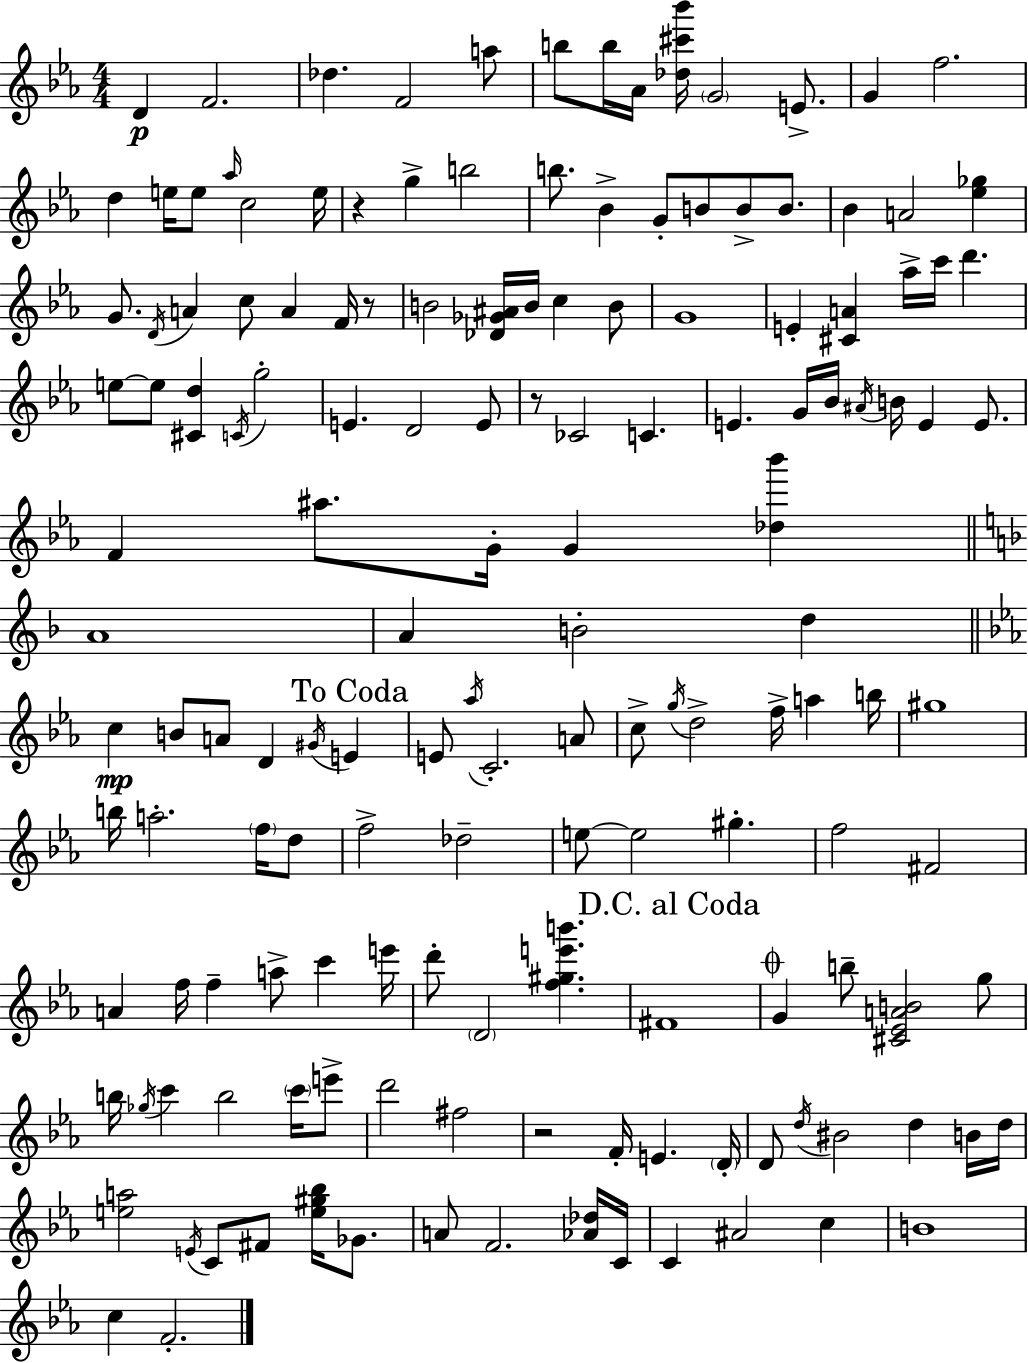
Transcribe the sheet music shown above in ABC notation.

X:1
T:
M:4/4
L:1/8
K:Eb
!p!D2 F6 | _d3 F4 =a | =b =b/2 A/2 [_d^c'_b']/2 G4 !accent!=E3/2 | G2 f6 |
d2 =e/2 =e {a/2} c4 =e/2 | z2 !accent!g2 =b4 | =b3/2 !accent!_B2 .G =B !accent!=B =B3/2 | B2 =A4 [e_g]2 |
G3/2 {/D/2} =A2 c =A2 F/2 z | =B4 [_D_G^A]/2 =B/2 c2 =B | G8 | .=E2 [^C=A]2 !accent!_a/2 =c'/2 d'3 |
=e- =e [^Cd]2 {/=C/2} .g4 | =E3 D4 =E | z _C4 =C3 | =E3 G/2 B/2 {/^A/2} =B/2 =E2 =E3/2 |
F2 ^a3/2 .G/2 G2 [_db']2 ||
K:F
A8 | A2 .=B4 d2 ||
K:Eb
!mp!c2 =B =A D2 {/^G/2} =E2 "^To Coda"| =E {/a/2} .C6 =A | !accent!c {/g/2} !accent!d4 !accent!f/2 =a2 =b/2 | ^g8 |
=b/2 .=a6 f/2 d | !accent!f4 !tenuto!_d4 | =e- =e4 .^g3 | f4 ^F4 |
=A2 f/2 !tenuto!f2 !accent!=a c'2 =e'/2 | .d' D4 [f^g=e'=b']3 | ^F8 "^D.C. al Coda"| !coda!G2 !tenuto!=b [^CE=A=B]4 g |
=b/2 {/_g/2} c'2 =b4 c'/2 !accent!=e' | d'4 ^f4 | z4 .F/2 =E3 .D/2 | D {/d/2} ^B4 d2 =B/2 d/2 |
[=e=a]4 {/=E/2} C ^F [=e^gb]/2 _G3/2 | =A F6 [_A_d]/2 C/2 | C2 ^A4 c2 | =B8 |
c2 .F6 |]